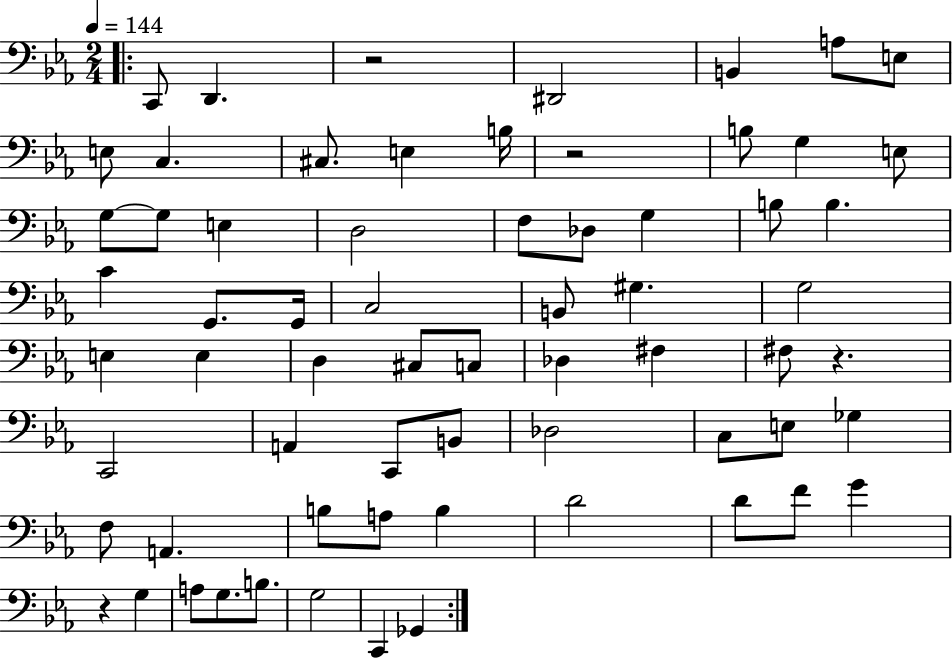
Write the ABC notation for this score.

X:1
T:
M:2/4
L:1/8
Q:1/4=144
K:Eb clef=bass
|: C,, D,,3 | z4 | ^D,,4 | =B,,2 =A, =E, |
=E, C,3 | ^C,3/2 =E,2 =B,/2 | z4 | =B, G,2 =E, |
G,- G, =E,2 | D,4 | F, _D, G,2 | =B, =B,3 |
C2 G,,3/2 G,,/2 | C,4 | =B,, ^G,3 | G,4 |
=E,2 =E,2 | D,2 ^C, =C, | _D,2 ^F,2 | ^F, z3 |
C,,4 | =A,,2 C,, =B,, | _D,4 | C, =E, _G,2 |
F, =A,,3 | =B, =A, =B,2 | D4 | D F G2 |
z2 G,2 | =A, G,3/2 =B,3/2 | G,4 | C,,2 _G,,2 :|